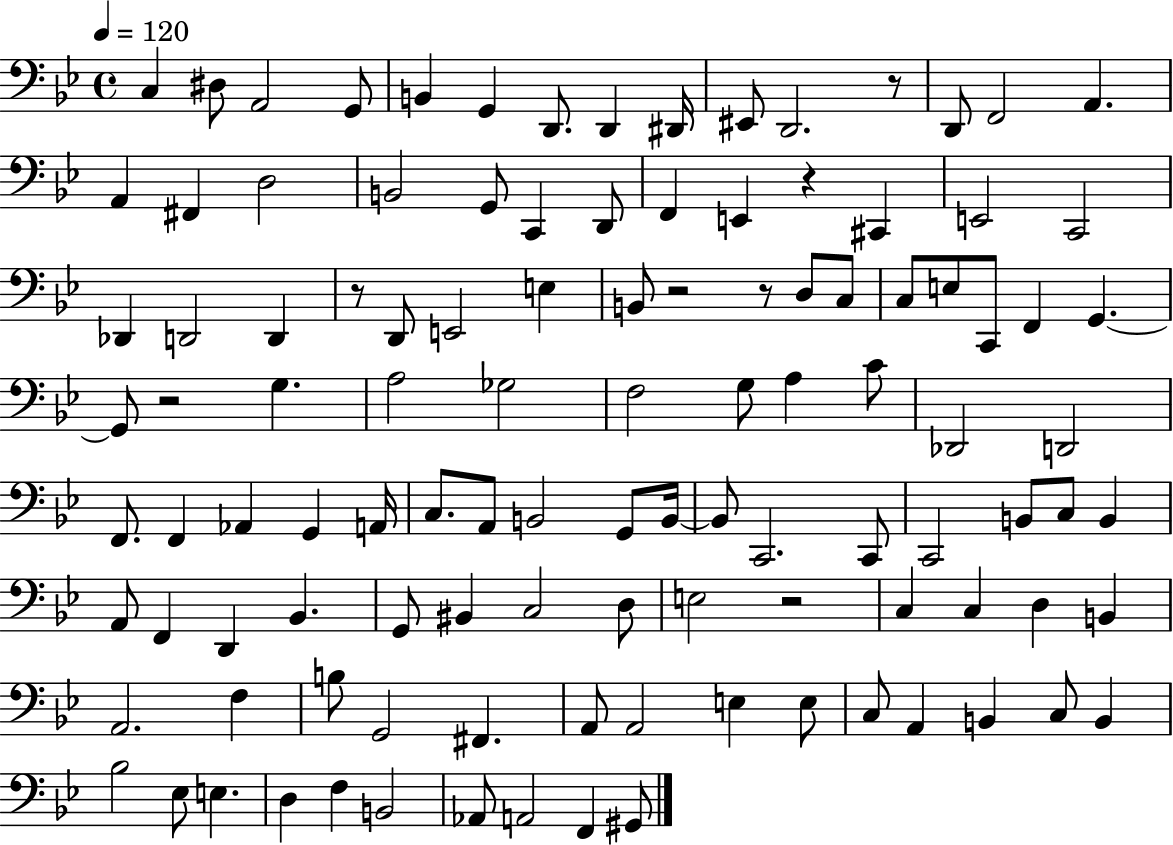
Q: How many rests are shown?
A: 7